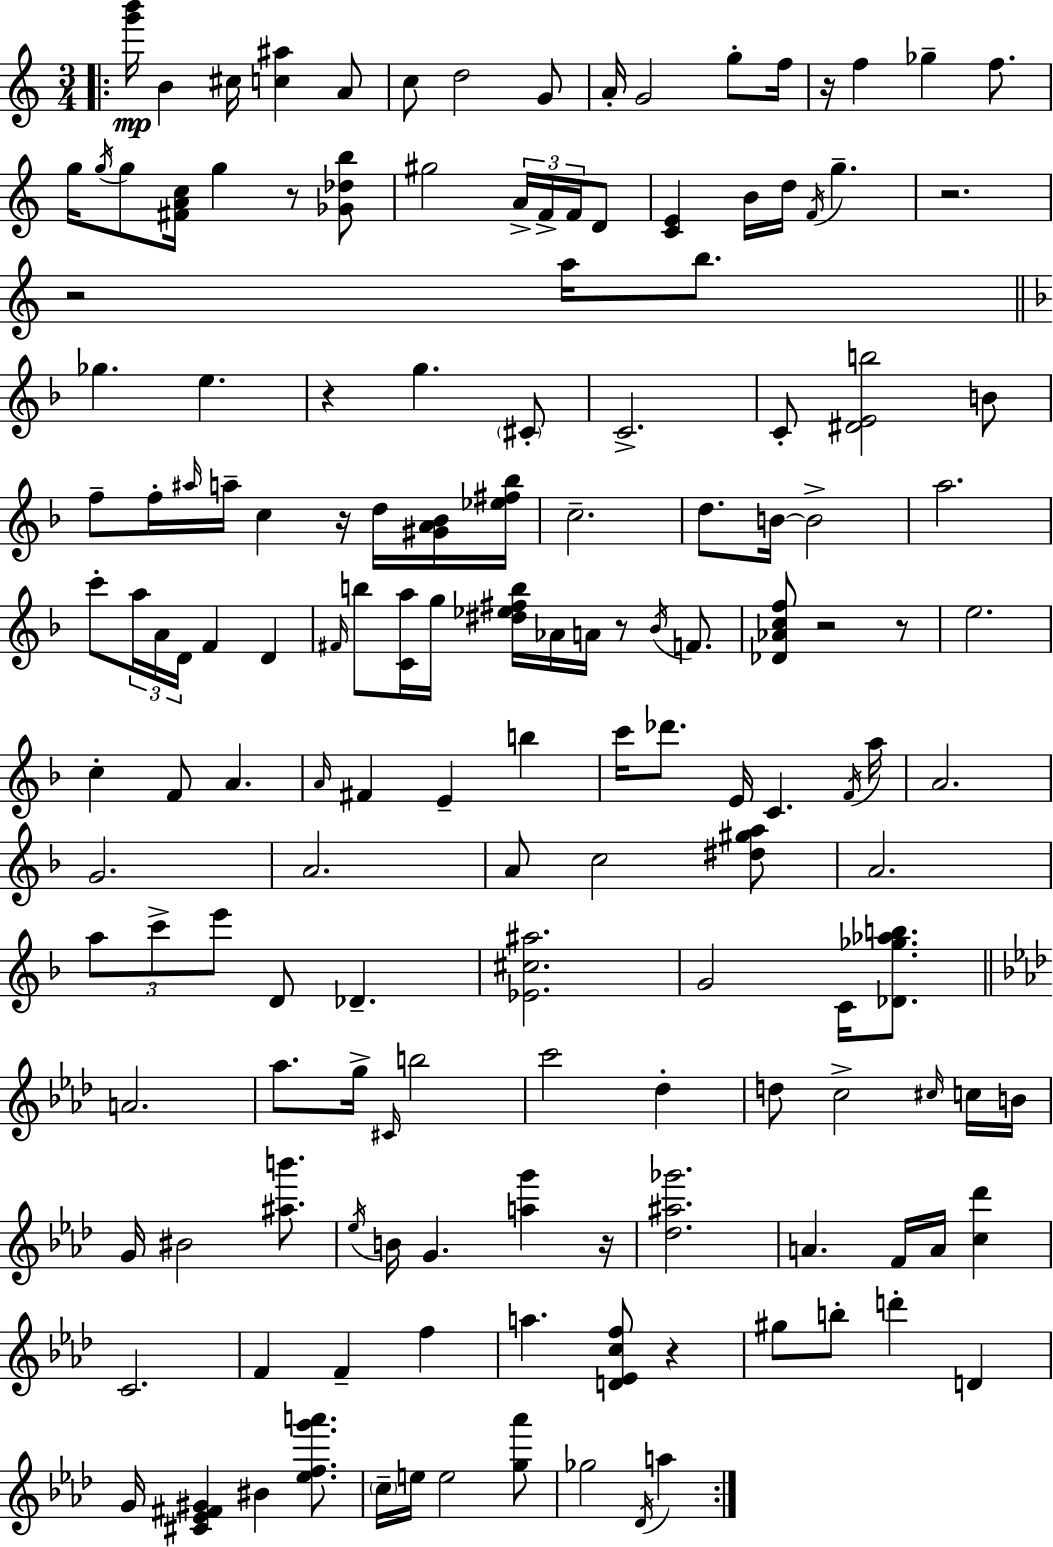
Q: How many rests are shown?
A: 11